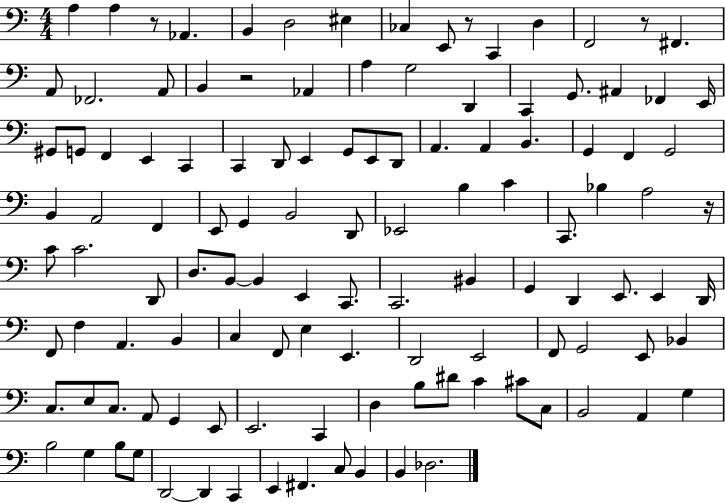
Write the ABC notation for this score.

X:1
T:
M:4/4
L:1/8
K:C clef=bass
A,2 A,2 z _A,,3 | B,,2 D,4 ^E,2 | _C,2 E,, z =C,,2 D,2 | F,,4 z ^F,,3 |
A,, _F,,6 A,, | B,,2 z4 _A,,2 | A,2 G,4 D,,2 | C,,2 G,,3/2 ^A,,2 _F,,2 E,,/2 |
^G,, =G,, F,,2 E,,2 C,,2 | C,,2 D,, E,,2 G,, E,, D,, | A,,3 A,,2 B,,3 | G,,2 F,,2 G,,4 |
B,,2 A,,4 F,,2 | E,, G,,2 B,,4 D,, | _E,,4 B,2 C2 | C,,3/2 _B,2 A,4 z/2 |
C C6 D,, | D,3/2 B,,- B,,2 E,,2 C,,3/2 | C,,6 ^B,,2 | G,,2 D,,2 E,,3/2 E,,2 D,,/2 |
F,, F,2 A,,3 B,,2 | C,2 F,, E,2 E,,3 | D,,4 E,,4 | F,, G,,4 E,, _B,,2 |
C,3/2 E, C,3/2 A,, G,,2 E,, | E,,6 C,,2 | D,2 B, ^D C2 ^C =C, | B,,4 A,,2 G,2 |
B,4 G,2 B, G, | D,,4- D,,2 C,,2 | E,,2 ^F,,3 C, B,,2 | B,,2 _D,6 |]